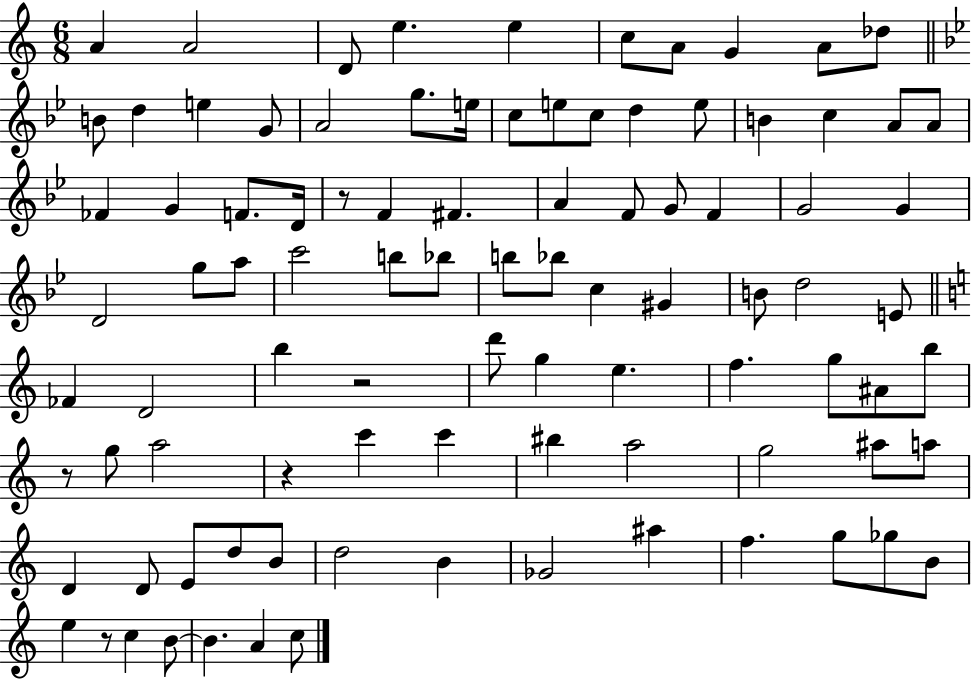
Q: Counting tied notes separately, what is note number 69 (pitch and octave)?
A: A#5